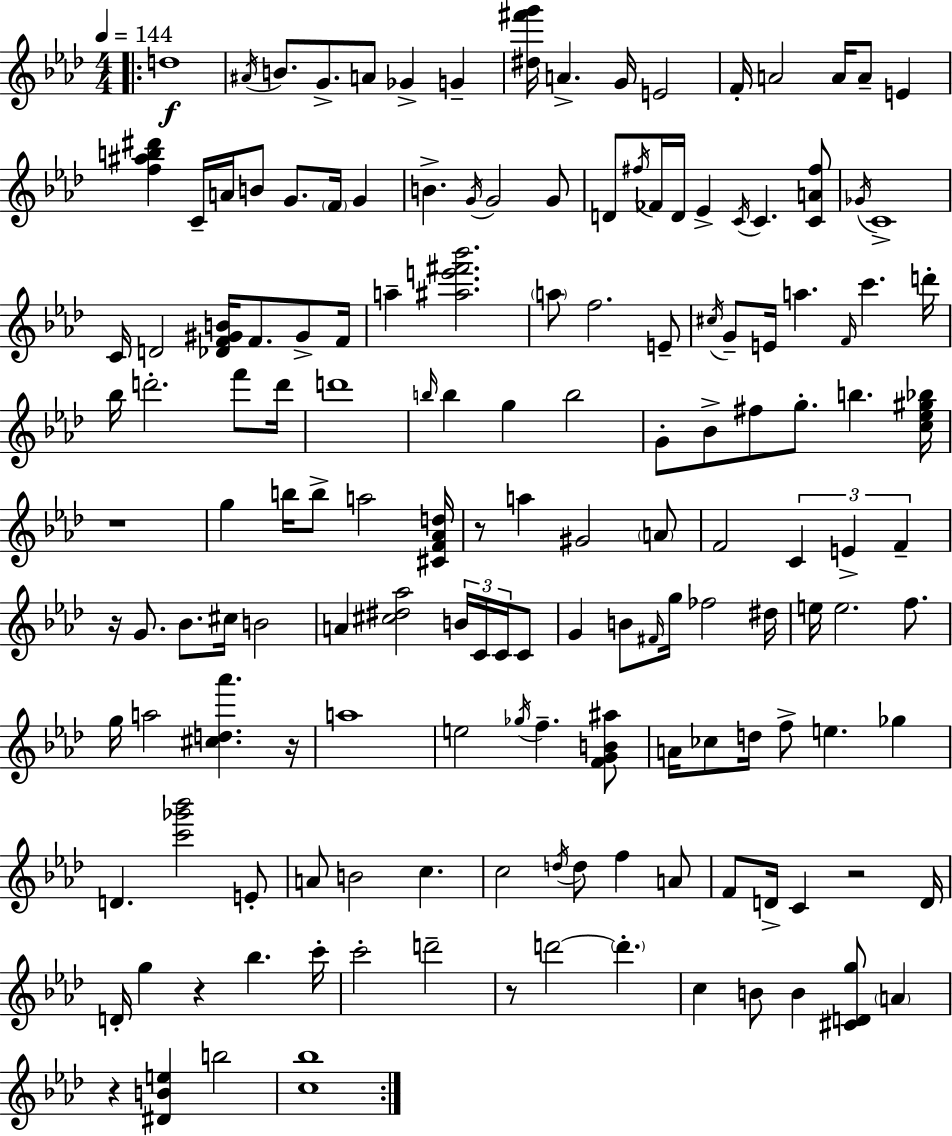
{
  \clef treble
  \numericTimeSignature
  \time 4/4
  \key aes \major
  \tempo 4 = 144
  \repeat volta 2 { \bar ".|:" d''1\f | \acciaccatura { ais'16 } b'8. g'8.-> a'8 ges'4-> g'4-- | <dis'' fis''' g'''>16 a'4.-> g'16 e'2 | f'16-. a'2 a'16 a'8-- e'4 | \break <f'' ais'' b'' dis'''>4 c'16-- a'16 b'8 g'8. \parenthesize f'16 g'4 | b'4.-> \acciaccatura { g'16 } g'2 g'8 | d'8 \acciaccatura { fis''16 } fes'16 d'16 ees'4-> \acciaccatura { c'16 } c'4. <c' a' fis''>8 | \acciaccatura { ges'16 } c'1-> | \break c'16 d'2 <des' f' gis' b'>16 f'8. gis'8-> f'16 | a''4-- <ais'' e''' fis''' bes'''>2. | \parenthesize a''8 f''2. e'8-- | \acciaccatura { cis''16 } g'8-- e'16 a''4. \grace { f'16 } c'''4. d'''16-. | \break bes''16 d'''2.-. f'''8 d'''16 | d'''1 | \grace { b''16 } b''4 g''4 b''2 | g'8-. bes'8-> fis''8 g''8.-. b''4. <c'' ees'' gis'' bes''>16 | \break r1 | g''4 b''16 b''8-> a''2 <cis' f' aes' d''>16 | r8 a''4 gis'2 \parenthesize a'8 | f'2 \tuplet 3/2 { c'4 e'4-> f'4-- } | \break r16 g'8. bes'8. cis''16 b'2 | a'4 <cis'' dis'' aes''>2 \tuplet 3/2 { b'16 c'16 c'16 } c'8 | g'4 b'8 \grace { fis'16 } g''16 fes''2 dis''16 | e''16 e''2. f''8. | \break g''16 a''2 <cis'' d'' aes'''>4. r16 | a''1 | e''2 \acciaccatura { ges''16 } f''4.-- <f' g' b' ais''>8 | a'16 ces''8 d''16 f''8-> e''4. ges''4 | \break d'4. <c''' ges''' bes'''>2 e'8-. | a'8 b'2 c''4. | c''2 \acciaccatura { d''16 } d''8 f''4 a'8 | f'8 d'16-> c'4 r2 d'16 | \break d'16-. g''4 r4 bes''4. c'''16-. | c'''2-. d'''2-- | r8 d'''2~ \parenthesize d'''4.-. | c''4 b'8 b'4 <cis' d' g''>8 \parenthesize a'4 | \break r4 <dis' b' e''>4 b''2 | <c'' bes''>1 | }
}